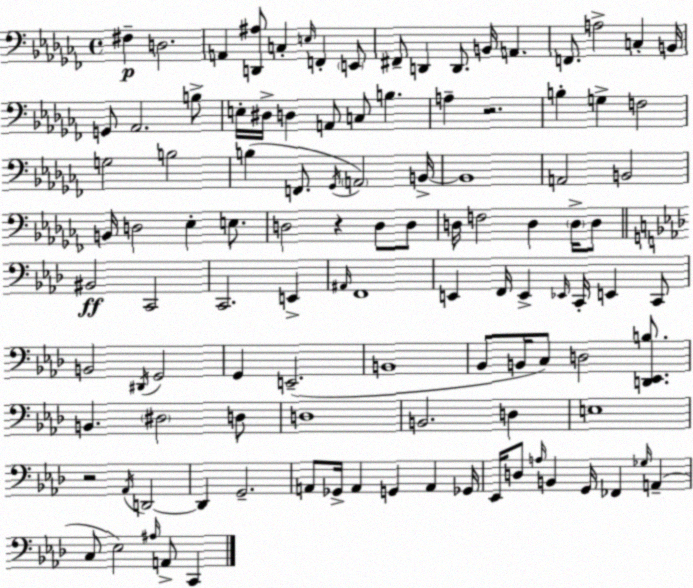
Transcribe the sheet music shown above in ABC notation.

X:1
T:
M:C
L:1/8
K:Abm clef=bass
!p!!tenuto!^F,2 =D,6 | =A,,2 [=D,,^A,] .=C,2 {=E,/2} .=F,,2 =E,, | !tenuto!^F,, =D,,2 =D,,3/2 =B,,/2 =A,,3 | =F,,3/2 !accent!=A,4 .=C,2 =B,,/2 |
=G,, A,,6 !accent!=B, | .=E,/2 !accent!^D,/2 =D,2 =A,, =C, =B,3 | !tenuto!=A,2 z6 | .=B,2 !accent!=G,2 =F,4 |
=G,4 =B,4 | (=B,2 =F,,3/2 {/G,,/2} =A,,4) !accent!=B,,/2- | =B,,8 | =A,,4 =B,,4 |
=B,,/2 =D,4 .E,2 =E,3/2 | =D,4 z2 =D, =D, | =D,/2 =F,4 =D,2 !accent!=D,/2 =D, ||
K:Fm clef=bass
!ff!^B,,4 C,,4 | C,,6 !accent!=E,,2 | {^A,,/2} F,,8 | =E,,2 F,,/2 !accent!=E,,2 {_E,,/2} .C,,/2 =E,,2 C,, |
=B,,4 {/^D,,/2} G,,4 | G,,2 (!tenuto!=E,,6 | =B,,8 | B,, =B,,/2 C,) =D,4 [=D,,E,,=B,]3/2 |
=B,,3 ^D,4 =D, | =D,8 | =B,,6 =D,2 | =E,8 |
z4 {/A,,/2} =D,,4- | =D,,2 !tenuto!G,,6 | =A,, !accent!_G,,/2 =A,,2 =G,,2 =A,,2 _G,,/2 | E,,/2 =D, {=A,/2} =B,,2 G,,/2 _F,,2 {_G,/2} (!tenuto!=A,,2 |
C, E,4) {^A,/2} !accent!=A,, C,,2 |]